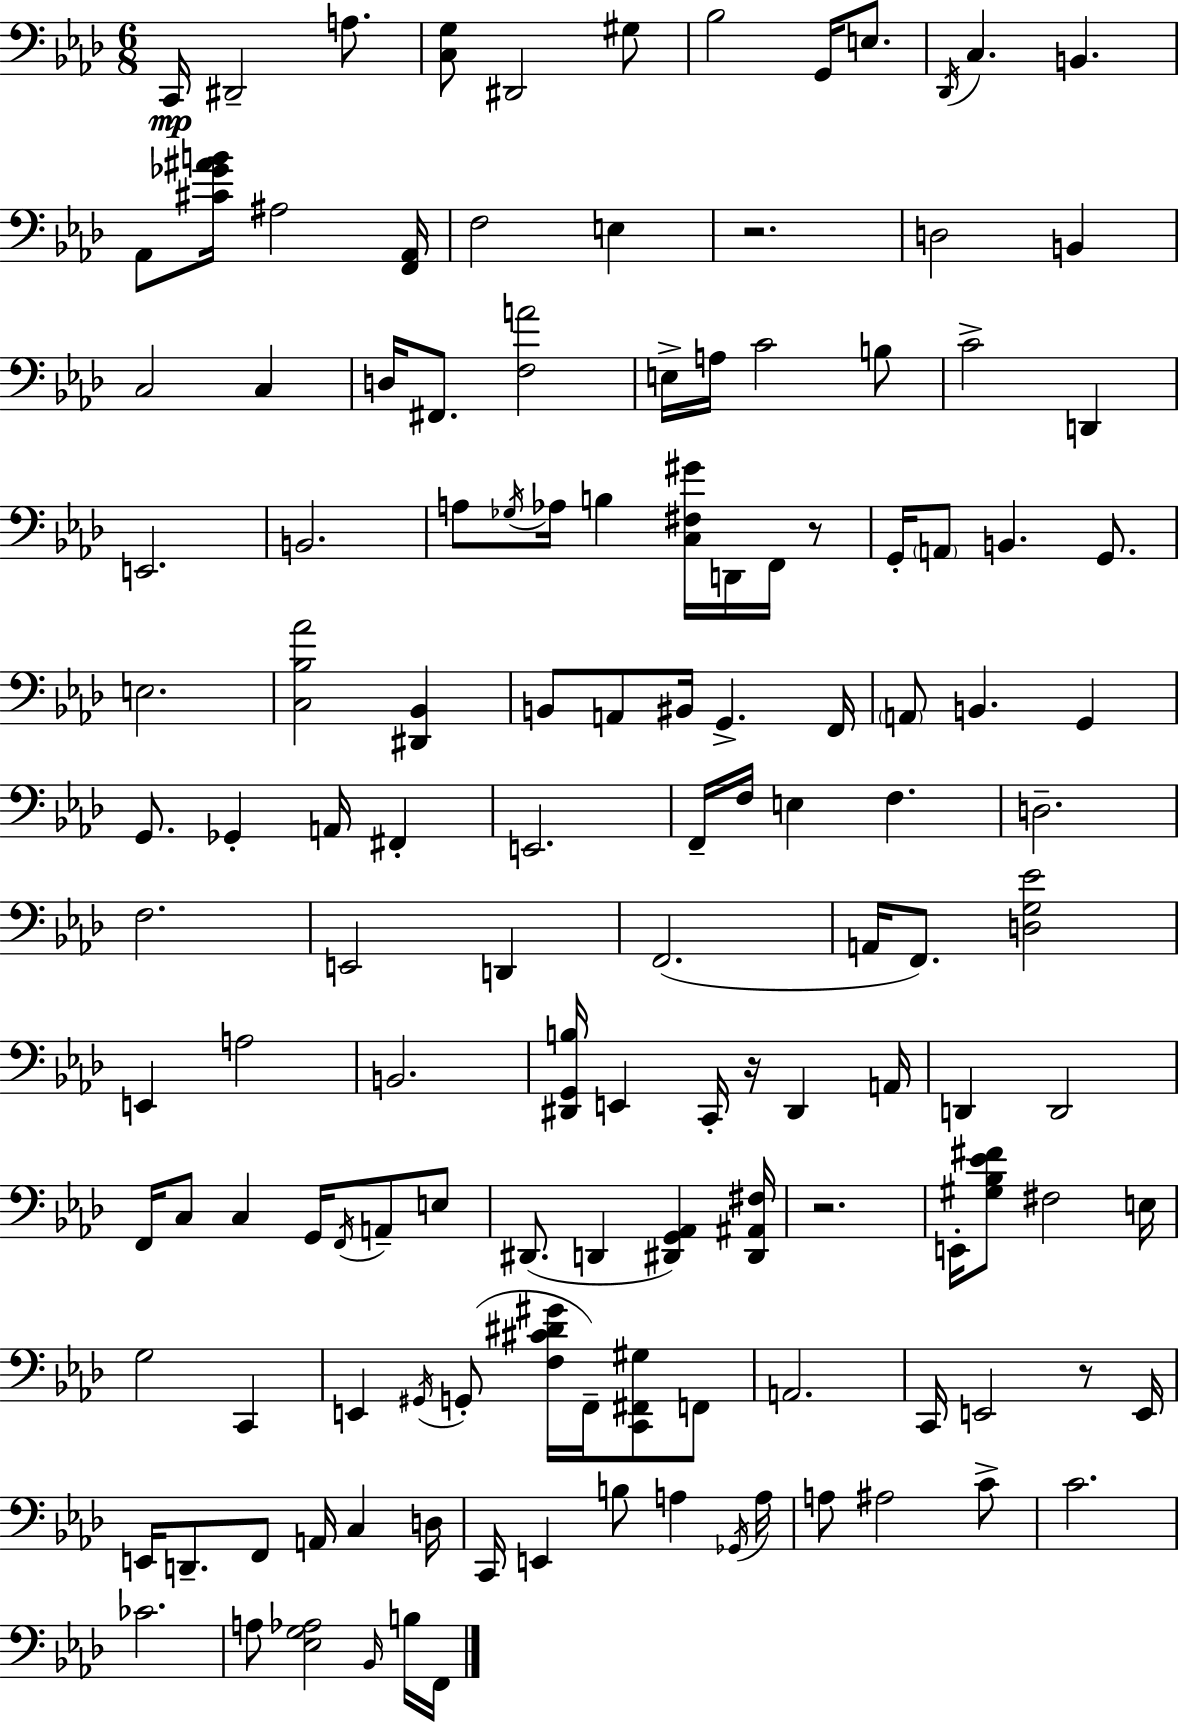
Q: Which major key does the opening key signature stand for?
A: Ab major